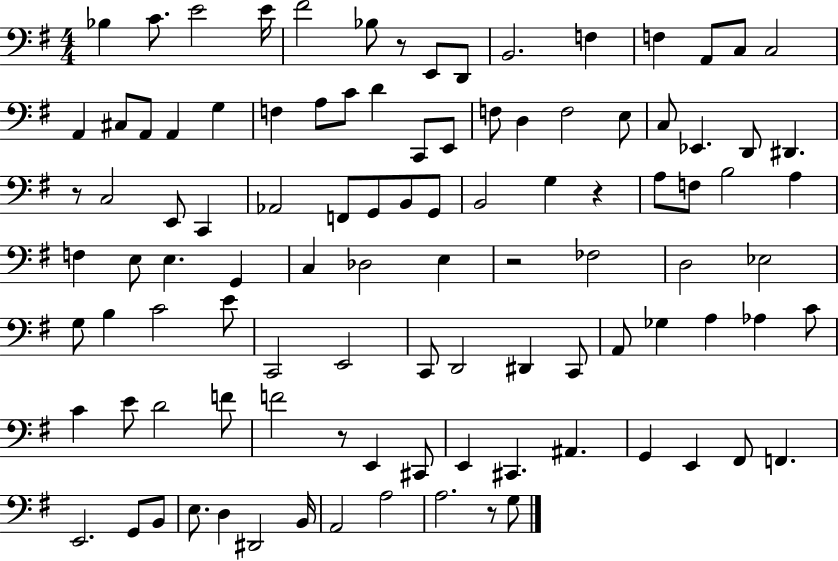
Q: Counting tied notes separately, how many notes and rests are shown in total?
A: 103